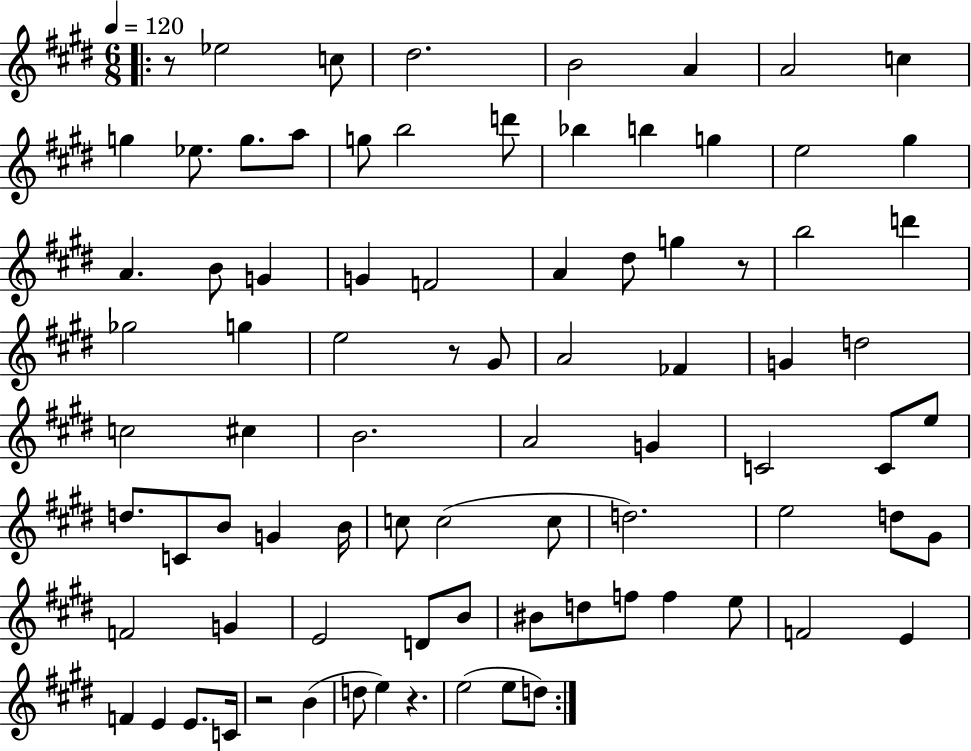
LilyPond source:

{
  \clef treble
  \numericTimeSignature
  \time 6/8
  \key e \major
  \tempo 4 = 120
  \repeat volta 2 { \bar ".|:" r8 ees''2 c''8 | dis''2. | b'2 a'4 | a'2 c''4 | \break g''4 ees''8. g''8. a''8 | g''8 b''2 d'''8 | bes''4 b''4 g''4 | e''2 gis''4 | \break a'4. b'8 g'4 | g'4 f'2 | a'4 dis''8 g''4 r8 | b''2 d'''4 | \break ges''2 g''4 | e''2 r8 gis'8 | a'2 fes'4 | g'4 d''2 | \break c''2 cis''4 | b'2. | a'2 g'4 | c'2 c'8 e''8 | \break d''8. c'8 b'8 g'4 b'16 | c''8 c''2( c''8 | d''2.) | e''2 d''8 gis'8 | \break f'2 g'4 | e'2 d'8 b'8 | bis'8 d''8 f''8 f''4 e''8 | f'2 e'4 | \break f'4 e'4 e'8. c'16 | r2 b'4( | d''8 e''4) r4. | e''2( e''8 d''8) | \break }
}